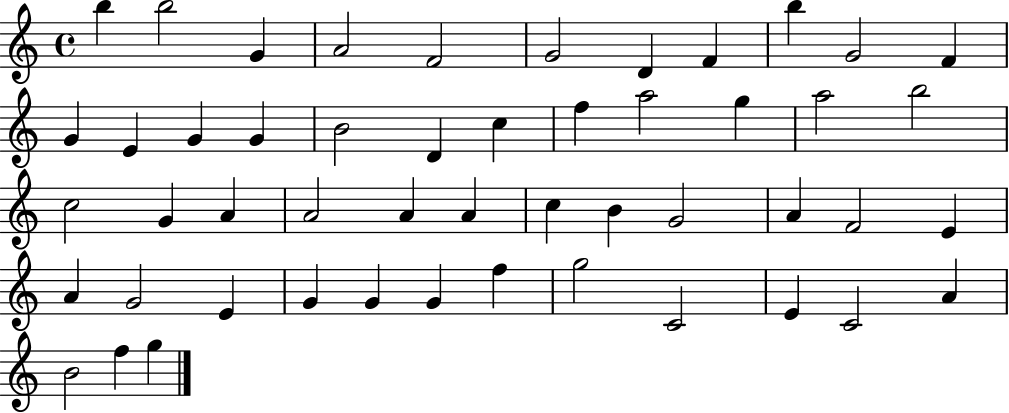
B5/q B5/h G4/q A4/h F4/h G4/h D4/q F4/q B5/q G4/h F4/q G4/q E4/q G4/q G4/q B4/h D4/q C5/q F5/q A5/h G5/q A5/h B5/h C5/h G4/q A4/q A4/h A4/q A4/q C5/q B4/q G4/h A4/q F4/h E4/q A4/q G4/h E4/q G4/q G4/q G4/q F5/q G5/h C4/h E4/q C4/h A4/q B4/h F5/q G5/q